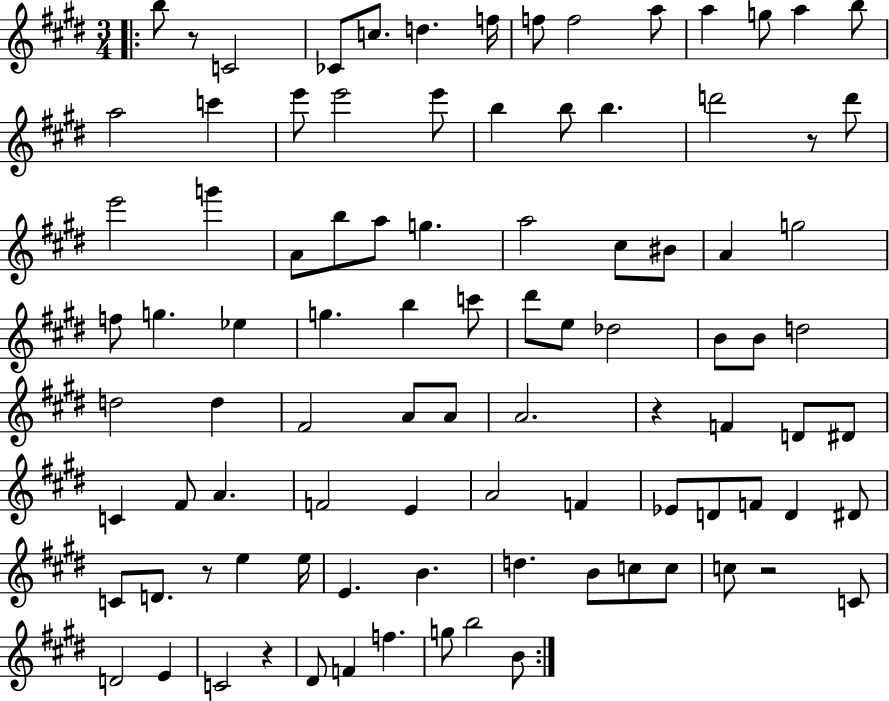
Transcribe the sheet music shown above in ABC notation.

X:1
T:
M:3/4
L:1/8
K:E
|: b z =C4 | _C =c3/2 =d3 =f/2 | =f =f4 a | a2 =g a2 b |
a4 =c'2 | e' e'4 e' | b2 b b3 | =d'4 z =d' |
e'4 =g'2 | A b a =g3 | a4 c ^B | A2 =g4 |
=f =g3 _e2 | =g3 b2 =c' | d' e _d4 | B B =d4 |
=d4 =d2 | F4 A A | A6 | z2 =F2 =D ^D |
=C2 F A3 | =F4 E2 | A4 =F2 | _E =D =F =D2 ^D |
=C =D3/2 z e2 e/2 | E3 B3 | =d3 B =c =c | =c z4 =C |
=D4 E2 | =C4 z2 | D =F2 =f3 | =g b4 B :|